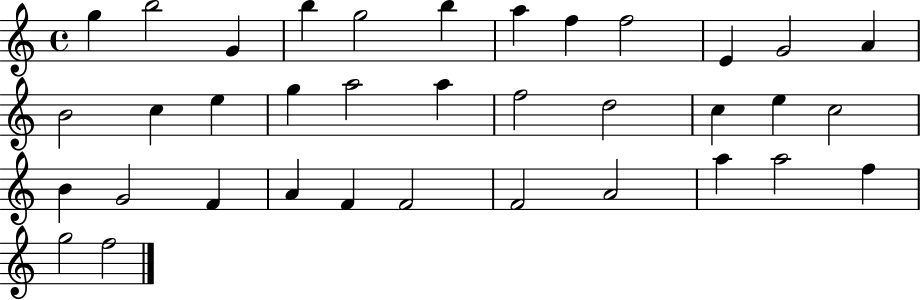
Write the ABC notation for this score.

X:1
T:
M:C
L:1/8
K:C
g2 b4 G2 | b2 g4 b2 | a2 f2 f4 | E2 G4 A2 |
B4 c2 e2 | g2 a4 a2 | f4 d4 | c2 e2 c4 |
B2 G4 F2 | A2 F2 F4 | F4 A4 | a2 a4 f2 |
g4 f4 |]